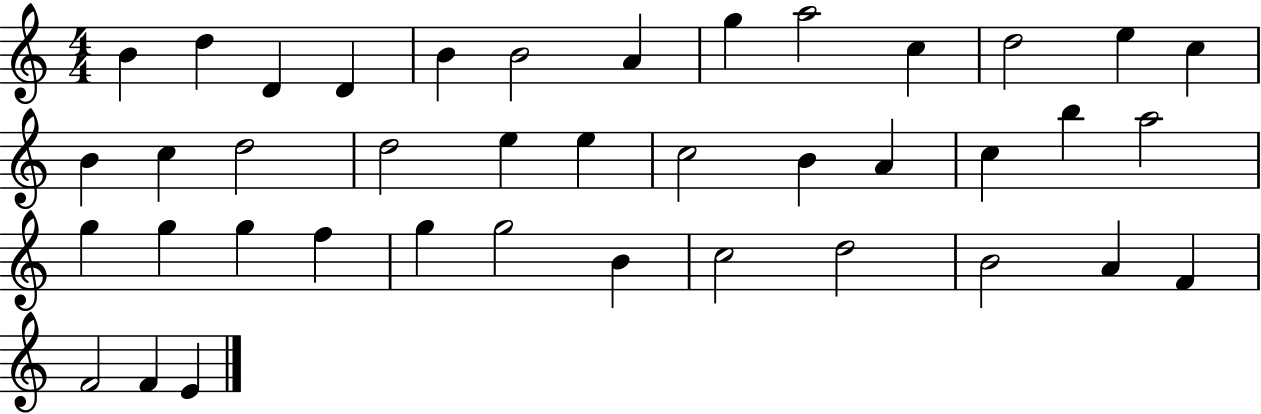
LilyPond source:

{
  \clef treble
  \numericTimeSignature
  \time 4/4
  \key c \major
  b'4 d''4 d'4 d'4 | b'4 b'2 a'4 | g''4 a''2 c''4 | d''2 e''4 c''4 | \break b'4 c''4 d''2 | d''2 e''4 e''4 | c''2 b'4 a'4 | c''4 b''4 a''2 | \break g''4 g''4 g''4 f''4 | g''4 g''2 b'4 | c''2 d''2 | b'2 a'4 f'4 | \break f'2 f'4 e'4 | \bar "|."
}